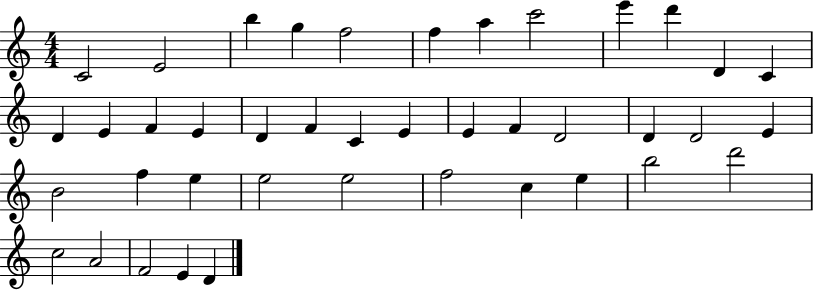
C4/h E4/h B5/q G5/q F5/h F5/q A5/q C6/h E6/q D6/q D4/q C4/q D4/q E4/q F4/q E4/q D4/q F4/q C4/q E4/q E4/q F4/q D4/h D4/q D4/h E4/q B4/h F5/q E5/q E5/h E5/h F5/h C5/q E5/q B5/h D6/h C5/h A4/h F4/h E4/q D4/q